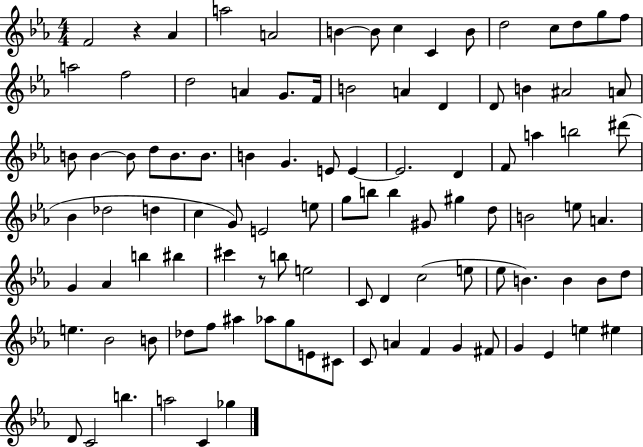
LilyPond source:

{
  \clef treble
  \numericTimeSignature
  \time 4/4
  \key ees \major
  f'2 r4 aes'4 | a''2 a'2 | b'4~ b'8 c''4 c'4 b'8 | d''2 c''8 d''8 g''8 f''8 | \break a''2 f''2 | d''2 a'4 g'8. f'16 | b'2 a'4 d'4 | d'8 b'4 ais'2 a'8 | \break b'8 b'4~ b'8 d''8 b'8. b'8. | b'4 g'4. e'8 e'4~ | e'2. d'4 | f'8 a''4 b''2 dis'''8( | \break bes'4 des''2 d''4 | c''4 g'8) e'2 e''8 | g''8 b''8 b''4 gis'8 gis''4 d''8 | b'2 e''8 a'4. | \break g'4 aes'4 b''4 bis''4 | cis'''4 r8 b''8 e''2 | c'8 d'4 c''2( e''8 | ees''8 b'4.) b'4 b'8 d''8 | \break e''4. bes'2 b'8 | des''8 f''8 ais''4 aes''8 g''8 e'8 cis'8 | c'8 a'4 f'4 g'4 fis'8 | g'4 ees'4 e''4 eis''4 | \break d'8 c'2 b''4. | a''2 c'4 ges''4 | \bar "|."
}